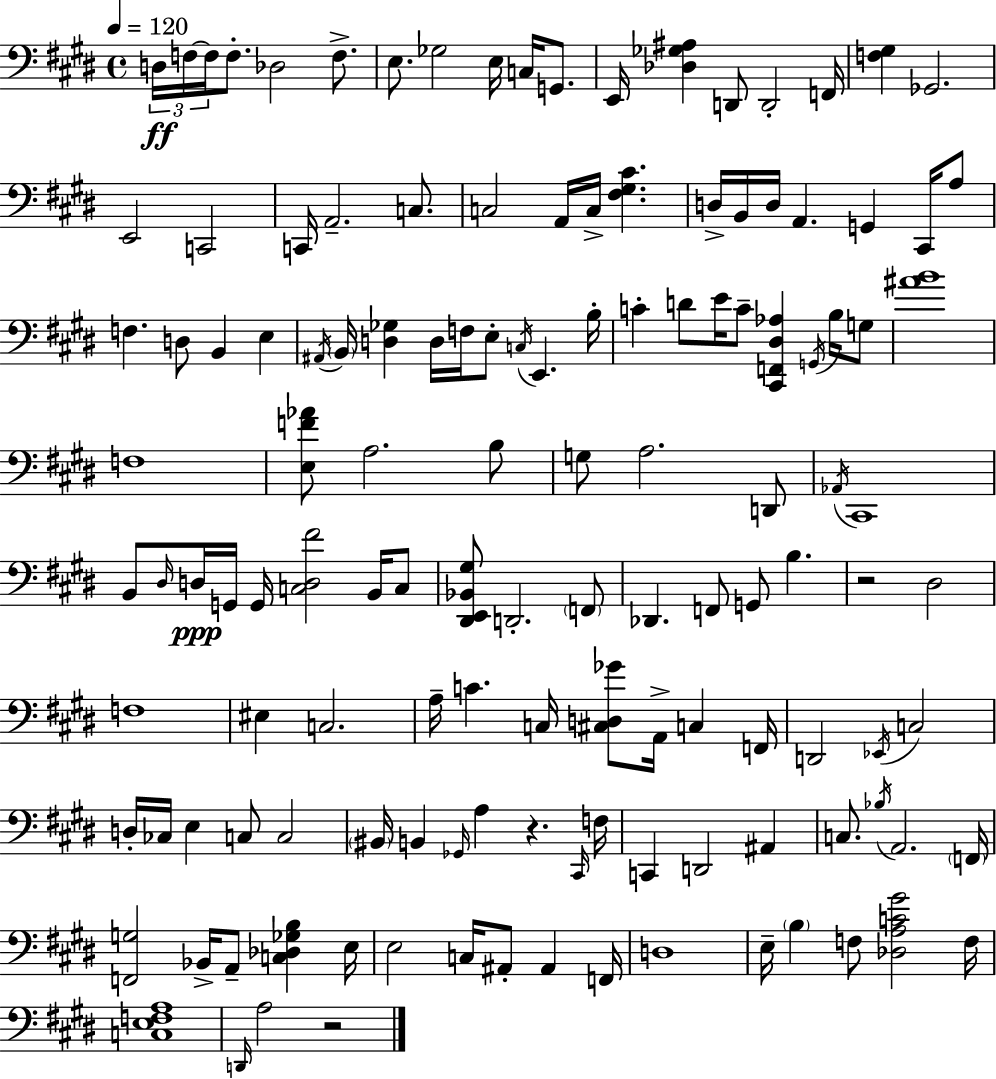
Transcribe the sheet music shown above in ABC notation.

X:1
T:
M:C
L:1/8
Q:1/4=120
K:E clef=bass
(3!ff!=D,/2 =F,/2- =F,/2 .=F,3/2 _D,4 !accent!=F,3/2 | E,3/2 _G,4 E,/2 =C,/2 =G,,3/2 | E,,/2 [_D,_G,^A,]2 =D,, .=D,,4 =F,,/2 | [=F,G,]2 _G,,6 |
E,,4 =C,,4 | =C,,/2 !tenuto!A,,6 =C,3/2 | =C,4 A,,/2 !accent!=C,/2 [F,G,^C]3 | !accent!=D,/2 B,,/2 =D,/2 A,,3 =G,,2 C,,/2 A, |
=F,3 =D, B,,2 E,2 | {/^A,,/2} B,,/2 [=D,_G,]2 =D,/2 =F,/2 .E, {/=C,/2} E,,3 .B,/2 | .=C2 =D E/2 !tenuto!=C [^C,,=F,,^D,_A,]2 {/=G,,/2} B,/2 =G, | [^AB]8 |
=F,8 | [E,=F_A] =A,6 B, | =G, A,6 =D,, | {/_A,,/2} C,,8 |
B,, {D,/2} !ppp!=D,/2 =G,,/2 =G,,/2 [=C,=D,F]4 B,,/2 =C, | [D,,E,,_B,,G,] .=D,,6 =F,, | _D,,3 =F,, =G,, B,3 | z4 D,4 |
=F,8 | ^E,2 =C,6 | !tenuto!A,/2 =C3 =C,/2 [^C,=D,_G] !accent!A,,/2 =C,2 =F,,/2 | =D,,4 {/_E,,/2} =C,4 |
.=D,/2 _C,/2 E,2 =C, =C,4 | ^B,,/2 =B,,2 {_G,,/2} A,2 z3 {C,,/2} =F,/2 | =C,,2 =D,,4 ^A,,2 | =C,3/2 {/_B,/2} A,,6 =F,,/2 |
[=F,,=G,]4 !accent!_B,,/2 !tenuto!A,, [=C,_D,_G,=B,]2 E,/2 | E,4 =C,/2 .^A,, ^A,,2 =F,,/2 | =D,8 | !tenuto!E,/2 B,2 =F, [_D,A,=CG]4 =F,/2 |
[=C,E,=F,A,]8 | {=D,,/2} A,4 z4 |]